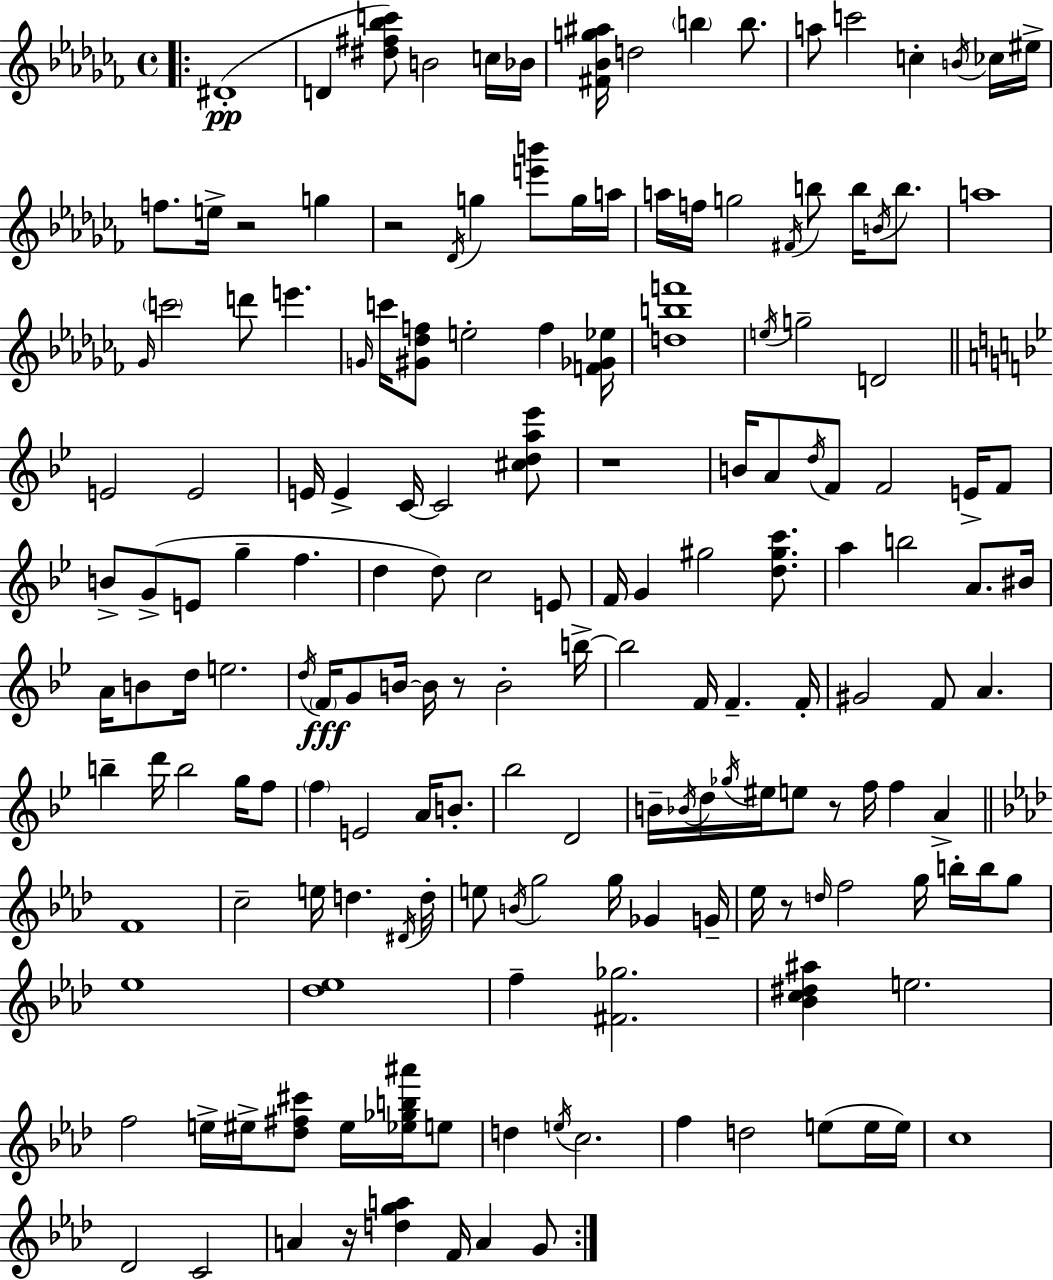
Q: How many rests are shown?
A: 7